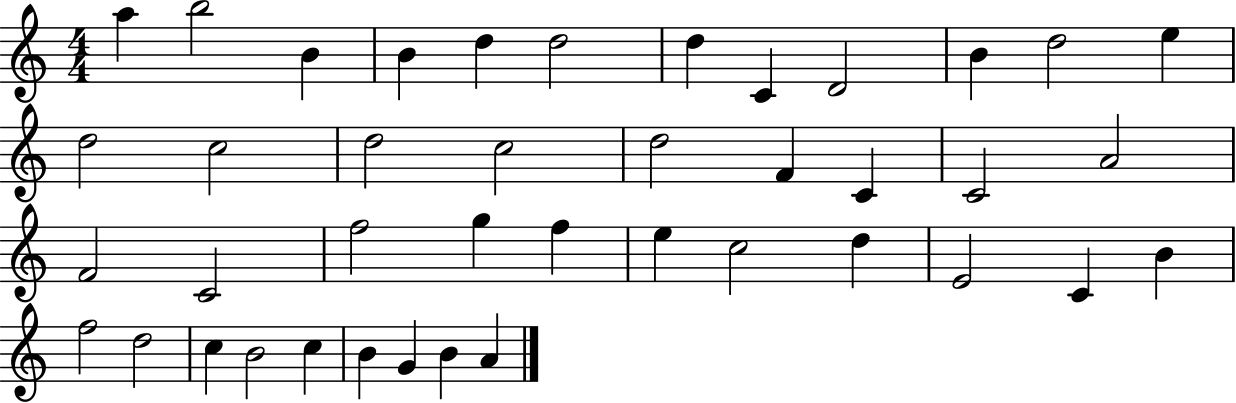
X:1
T:
M:4/4
L:1/8
K:C
a2 b4 B2 | B2 d2 d4 | d2 C2 D4 | B2 d4 e2 |
d4 c4 | d4 c4 | d4 F2 C2 | C4 A4 |
F4 C4 | f4 g2 f2 | e2 c4 d2 | E4 C2 B2 |
f4 d4 | c2 B4 c2 | B2 G2 B2 A2 |]